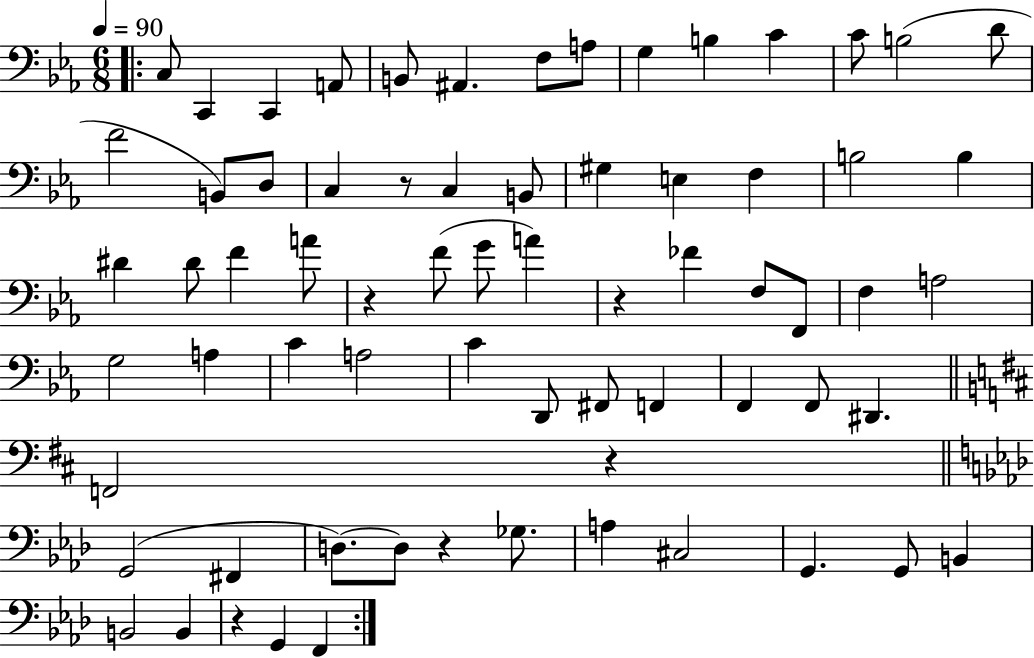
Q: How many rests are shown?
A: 6